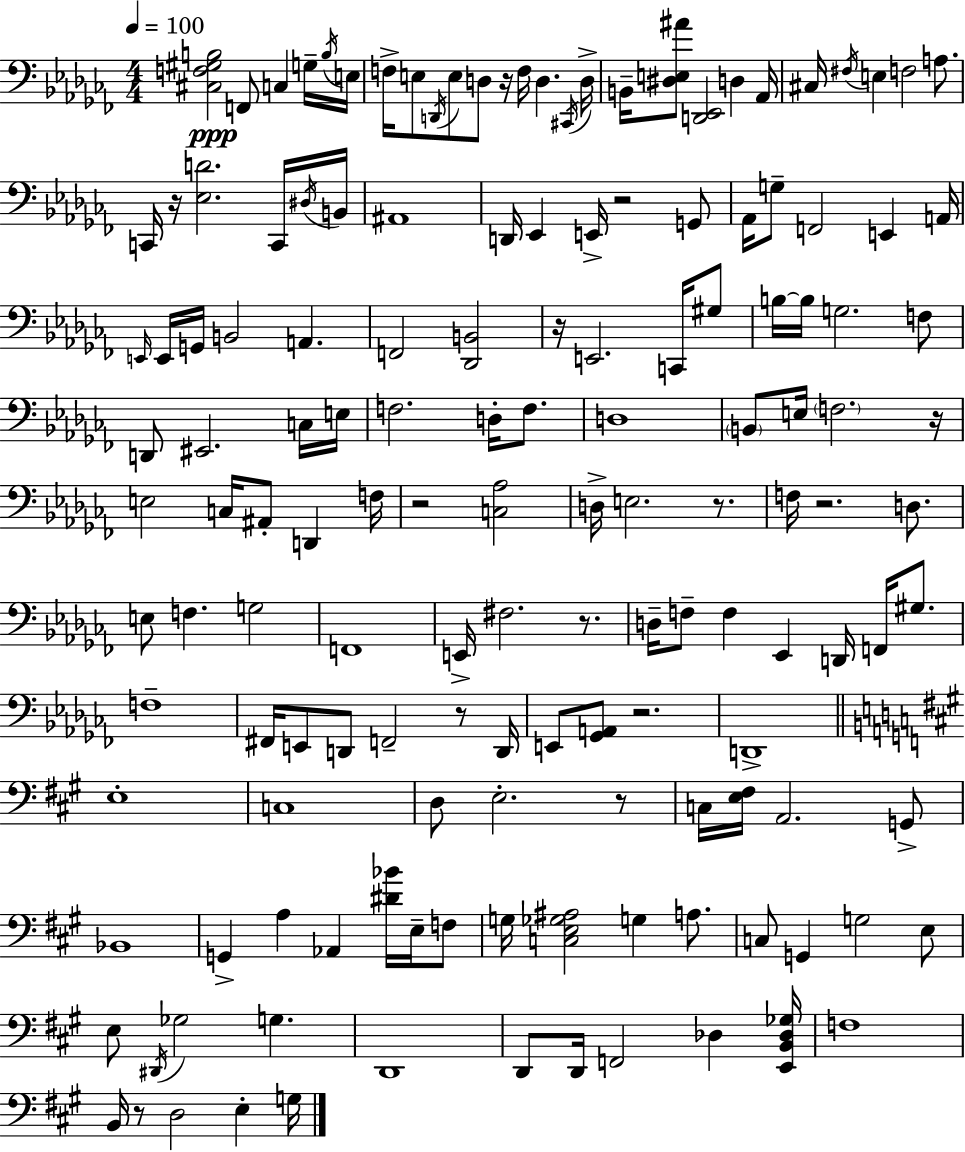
[C#3,F3,G#3,B3]/h F2/e C3/q G3/s {B3/s} E3/s F3/s E3/e {D2/s} E3/e D3/e R/s F3/s D3/q. {C#2/s} D3/s B2/s [D#3,E3,A#4]/e [D2,Eb2]/h D3/q Ab2/s C#3/s {F#3/s} E3/q F3/h A3/e. C2/s R/s [Eb3,D4]/h. C2/s {D#3/s} B2/s A#2/w D2/s Eb2/q E2/s R/h G2/e Ab2/s G3/e F2/h E2/q A2/s {E2/s} E2/s G2/s B2/h A2/q. F2/h [Db2,B2]/h R/s E2/h. C2/s G#3/e B3/s B3/s G3/h. F3/e D2/e E#2/h. C3/s E3/s F3/h. D3/s F3/e. D3/w B2/e E3/s F3/h. R/s E3/h C3/s A#2/e D2/q F3/s R/h [C3,Ab3]/h D3/s E3/h. R/e. F3/s R/h. D3/e. E3/e F3/q. G3/h F2/w E2/s F#3/h. R/e. D3/s F3/e F3/q Eb2/q D2/s F2/s G#3/e. F3/w F#2/s E2/e D2/e F2/h R/e D2/s E2/e [Gb2,A2]/e R/h. D2/w E3/w C3/w D3/e E3/h. R/e C3/s [E3,F#3]/s A2/h. G2/e Bb2/w G2/q A3/q Ab2/q [D#4,Bb4]/s E3/s F3/e G3/s [C3,E3,Gb3,A#3]/h G3/q A3/e. C3/e G2/q G3/h E3/e E3/e {D#2/s} Gb3/h G3/q. D2/w D2/e D2/s F2/h Db3/q [E2,B2,Db3,Gb3]/s F3/w B2/s R/e D3/h E3/q G3/s